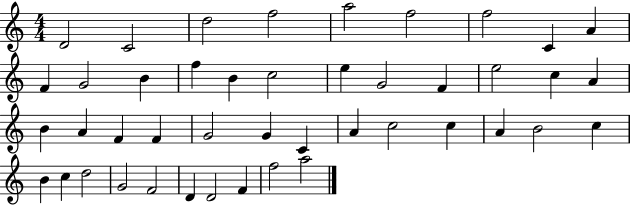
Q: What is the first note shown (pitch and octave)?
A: D4